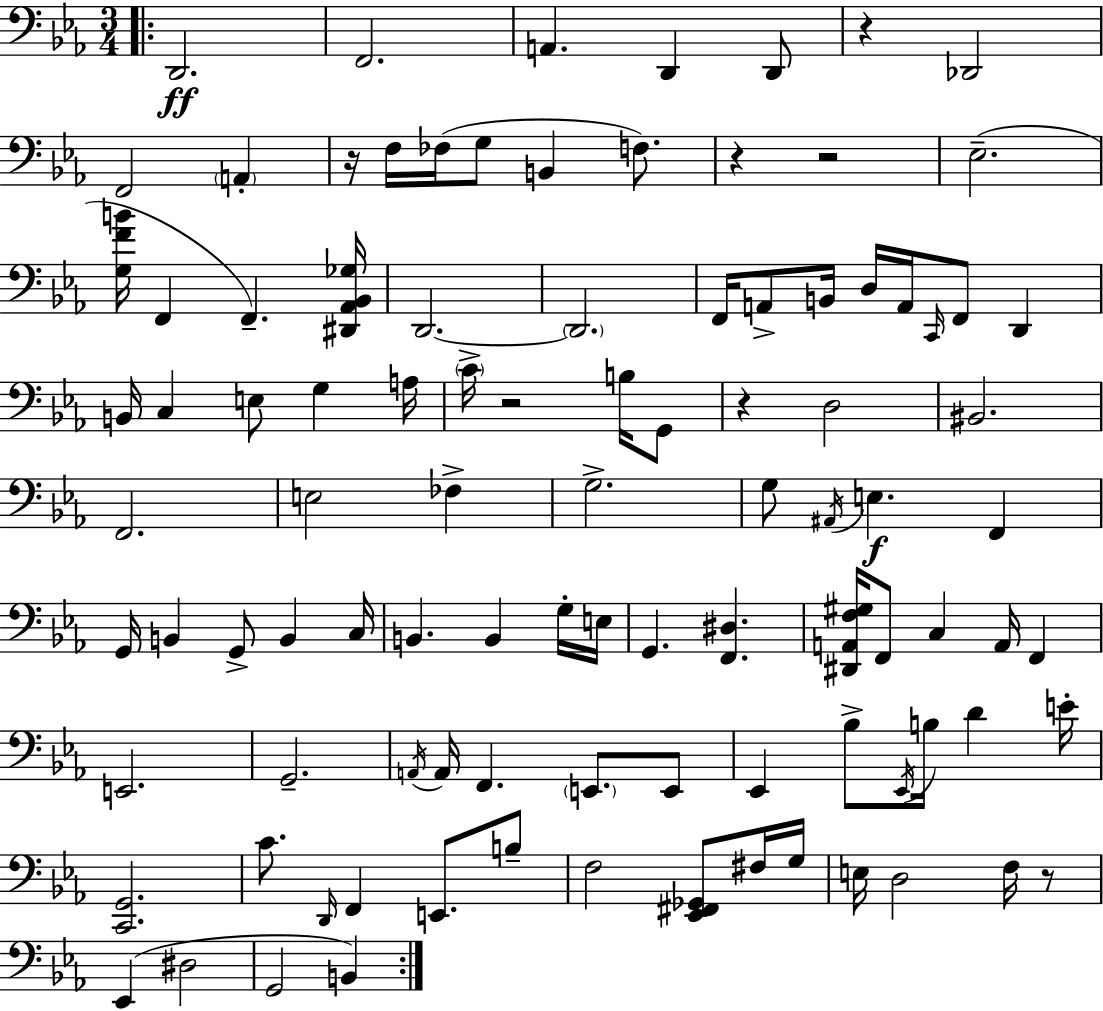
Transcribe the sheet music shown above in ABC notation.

X:1
T:
M:3/4
L:1/8
K:Cm clef=bass
|: !ff!D,,6 | F,,6 | =A,,3 D,,2 D,, | z2 _D,,4 |
F,,4 .=A,,2 | z/2 F,/2 (_F,/2 G, =B,,2 =F,3/2) | z2 z4 | (!tenuto!E,6 |
[G,F=B]/2 F,,2 !tenuto!F,,3) [^D,,A,,_B,,_G,]/2 | D,,6- | D,,6 | F,,/2 !accent!=A,, =B,,/2 D,/2 =A,,/2 {C,,/2} F,, D,,2 |
=B,,/2 C,2 =E, G,2 =A,/2 | !accent!C/2 z4 =B,/2 G,, | z2 D,4 | ^B,,6 |
F,,6 | =E,4 !accent!_F,2 | !accent!G,6 | G, {/^A,,/2} !f!=E,3 F,,2 |
G,,/2 =B,,2 !accent!G,, =B,,2 C,/2 | =B,,3 =B,,2 .G,/2 =E,/2 | G,,3 [F,,^D,]3 | [^D,,=A,,F,^G,]/2 F,, C,2 =A,,/2 F,,2 |
=E,,6 | !tenuto!G,,6 | {/=A,,/2} =A,,/2 F,,3 =E,,3/2 =E,, | E,,2 !accent!B, {/E,,/2} =B,/2 D2 .=E/2 |
[C,,G,,]6 | C3/2 {D,,/2} F,,2 =E,,3/2 !tenuto!=B, | F,4 [E,,^F,,_G,,] ^F,/2 =G,/2 | =E,/2 D,4 F,/2 z |
(E,,2 ^D,4 | G,,4 =B,,2) :|